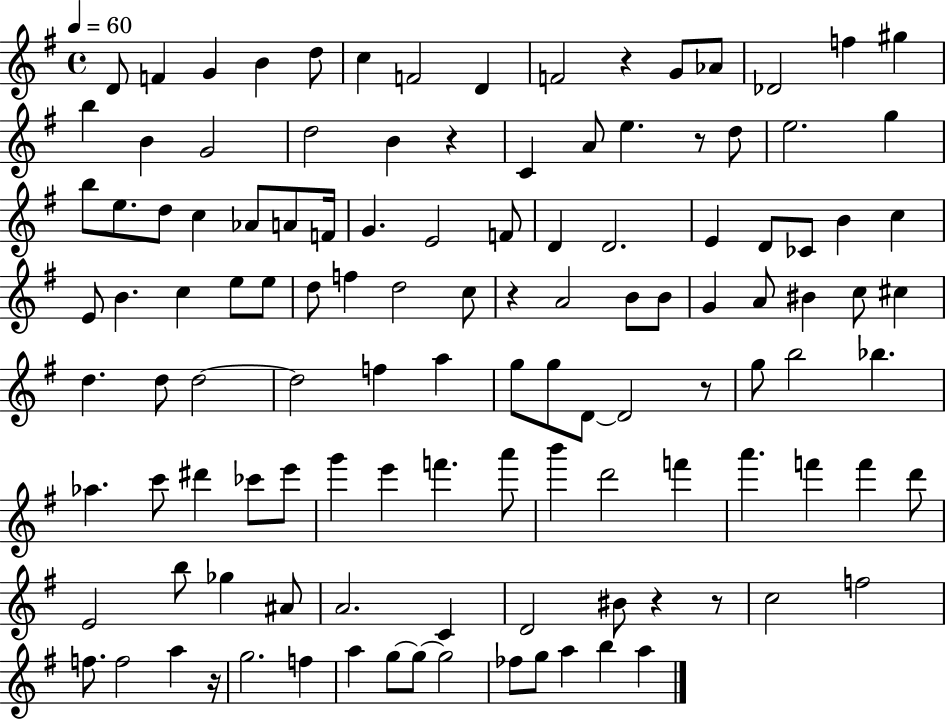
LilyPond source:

{
  \clef treble
  \time 4/4
  \defaultTimeSignature
  \key g \major
  \tempo 4 = 60
  d'8 f'4 g'4 b'4 d''8 | c''4 f'2 d'4 | f'2 r4 g'8 aes'8 | des'2 f''4 gis''4 | \break b''4 b'4 g'2 | d''2 b'4 r4 | c'4 a'8 e''4. r8 d''8 | e''2. g''4 | \break b''8 e''8. d''8 c''4 aes'8 a'8 f'16 | g'4. e'2 f'8 | d'4 d'2. | e'4 d'8 ces'8 b'4 c''4 | \break e'8 b'4. c''4 e''8 e''8 | d''8 f''4 d''2 c''8 | r4 a'2 b'8 b'8 | g'4 a'8 bis'4 c''8 cis''4 | \break d''4. d''8 d''2~ | d''2 f''4 a''4 | g''8 g''8 d'8~ d'2 r8 | g''8 b''2 bes''4. | \break aes''4. c'''8 dis'''4 ces'''8 e'''8 | g'''4 e'''4 f'''4. a'''8 | b'''4 d'''2 f'''4 | a'''4. f'''4 f'''4 d'''8 | \break e'2 b''8 ges''4 ais'8 | a'2. c'4 | d'2 bis'8 r4 r8 | c''2 f''2 | \break f''8. f''2 a''4 r16 | g''2. f''4 | a''4 g''8~ g''8~ g''2 | fes''8 g''8 a''4 b''4 a''4 | \break \bar "|."
}